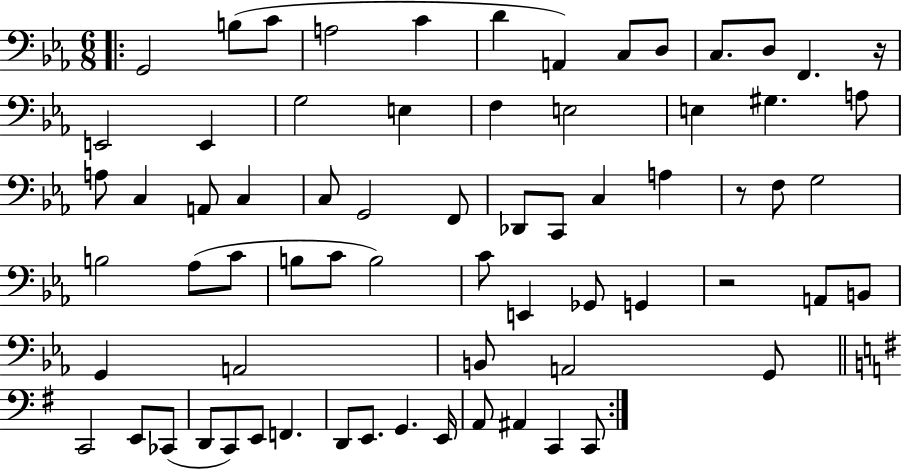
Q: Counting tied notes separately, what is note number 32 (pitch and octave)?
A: A3